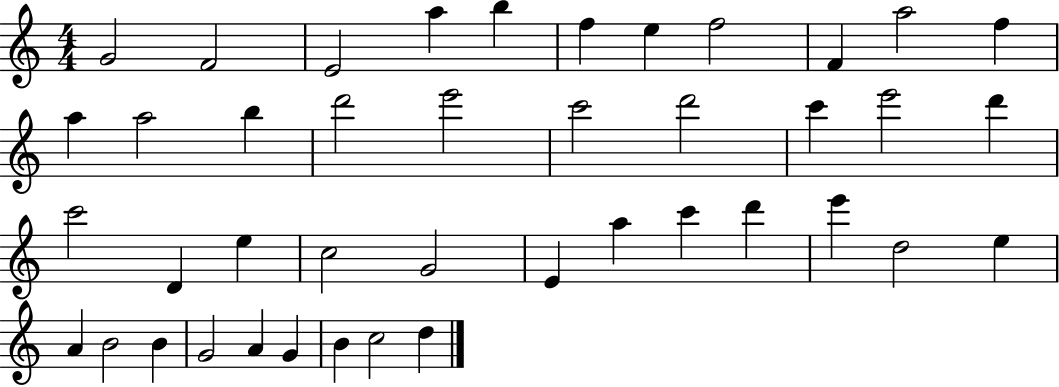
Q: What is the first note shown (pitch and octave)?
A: G4